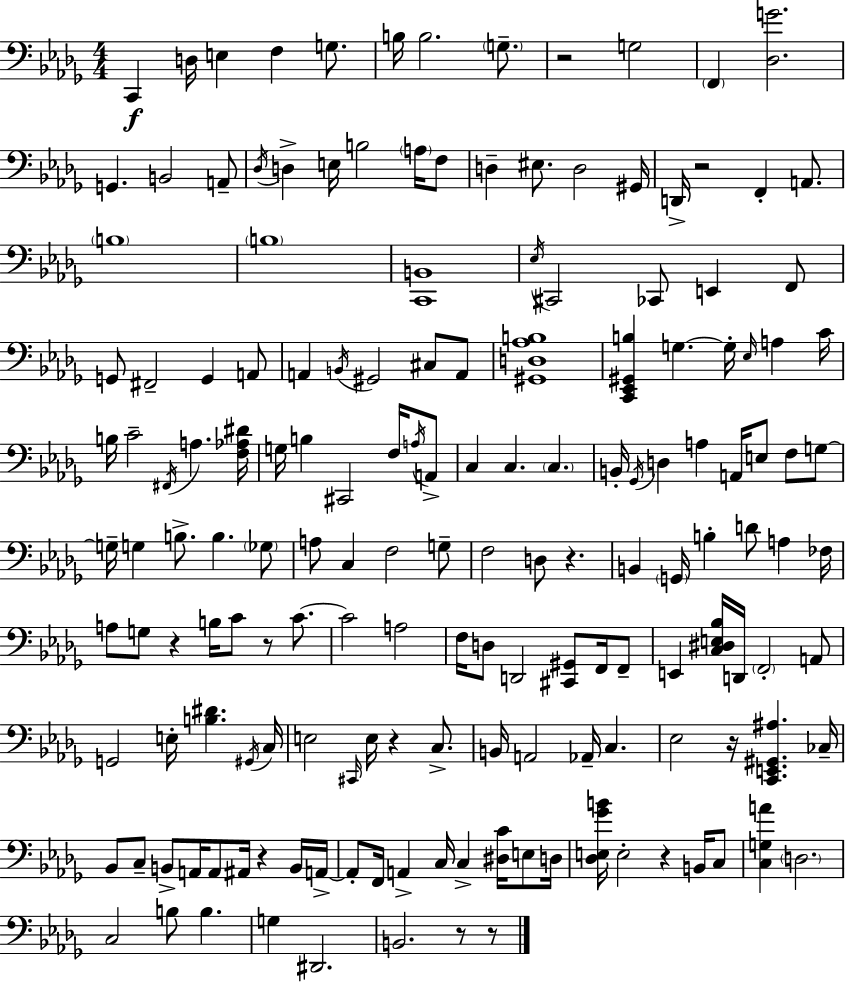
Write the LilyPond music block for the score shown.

{
  \clef bass
  \numericTimeSignature
  \time 4/4
  \key bes \minor
  c,4\f d16 e4 f4 g8. | b16 b2. \parenthesize g8.-- | r2 g2 | \parenthesize f,4 <des g'>2. | \break g,4. b,2 a,8-- | \acciaccatura { des16 } d4-> e16 b2 \parenthesize a16 f8 | d4-- eis8. d2 gis,16 | d,16-> r2 f,4-. a,8. | \break \parenthesize b1 | \parenthesize b1 | <c, b,>1 | \acciaccatura { ees16 } cis,2 ces,8 e,4 f,8 | \break g,8 fis,2-- g,4 a,8 | a,4 \acciaccatura { b,16 } gis,2 cis8 a,8 | <gis, d aes b>1 | <c, ees, gis, b>4 g4.~ g16-. \grace { ees16 } a4 c'16 | \break b16 c'2-- \acciaccatura { fis,16 } a4. <f aes dis'>16 | g16 b4 cis,2 f16 \acciaccatura { a16 } a,8-> | c4 c4. \parenthesize c4. | b,16-. \acciaccatura { ges,16 } d4 a4 a,16 e8 f8 g8~ | \break g16-- g4 b8.-> b4. \parenthesize ges8 | a8 c4 f2 g8-- | f2 d8 r4. | b,4 \parenthesize g,16 b4-. d'8 a4 fes16 | \break a8 g8 r4 b16 c'8 r8 c'8.~ | c'2 a2 | f16 d8 d,2 <cis, gis,>8 f,16 f,8-- | e,4 <c dis e bes>16 d,16 \parenthesize f,2-. a,8 | \break g,2 e16-. <b dis'>4. \acciaccatura { gis,16 } c16 | e2 \grace { cis,16 } e16 r4 c8.-> | b,16 a,2 aes,16-- c4. | ees2 r16 <c, e, gis, ais>4. ces16-- | \break bes,8 c8-- b,8-> a,16 a,8 ais,16 r4 b,16 a,16->~ | a,8-. f,16 a,4-> c16 c4-> <dis c'>16 e8 d16 | <des e ges' b'>16 e2-. r4 b,16 c8 | <c g a'>4 \parenthesize d2. | \break c2 b8 b4. | g4 dis,2. | b,2. r8 r8 | \bar "|."
}